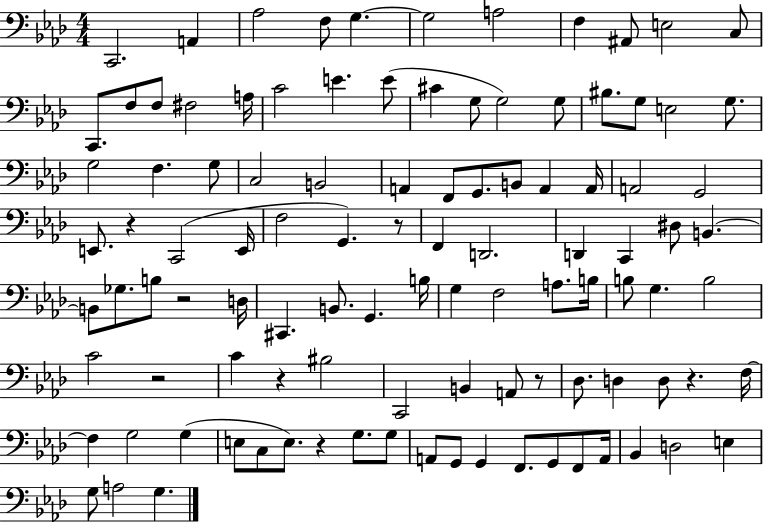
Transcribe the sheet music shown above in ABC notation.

X:1
T:
M:4/4
L:1/8
K:Ab clef=bass
C,,6 =A,,2 | A,4 F, G,3- | G,4 =A,4 | F,2 ^A,, =E,4 C, |
C,,3/2 F, F, ^F,4 =A,/2 | C4 =E3 (=E | ^C2 G, G,4) G, | ^B,3/2 G, =E,4 G,3/2 |
G,4 F,3 G, | C,4 =B,,4 | =A,,2 F,, G,,3/2 =B,, =A,,2 =A,,/2 | =A,,4 G,,4 |
=E,,3/2 z2 (C,,4 =E,,/2 | F,4 G,,3) z | F,,2 =D,,6 | =D,,2 C,,2 ^D, =B,,3- |
=B,, _G,3/2 =B, z4 =D,/2 | ^C,,3 =B,,3/2 G,,3 =B,/2 | G,2 F,4 =A,3/2 =B,/2 | =B, G,3 =B,4 |
C4 z4 | C2 z2 ^B,4 | C,,4 =B,,2 =A,, z | D,3/2 =D,2 =D, z3 F,/2- |
F,2 G,4 (G,2 | =E, C, =E,3/2) z2 G,3/2 G, | =A,, G,, G,,2 F,,3/2 G,, F,, =A,,/2 | B,,2 =D,4 =E,2 |
G, =A,4 G,3 |]